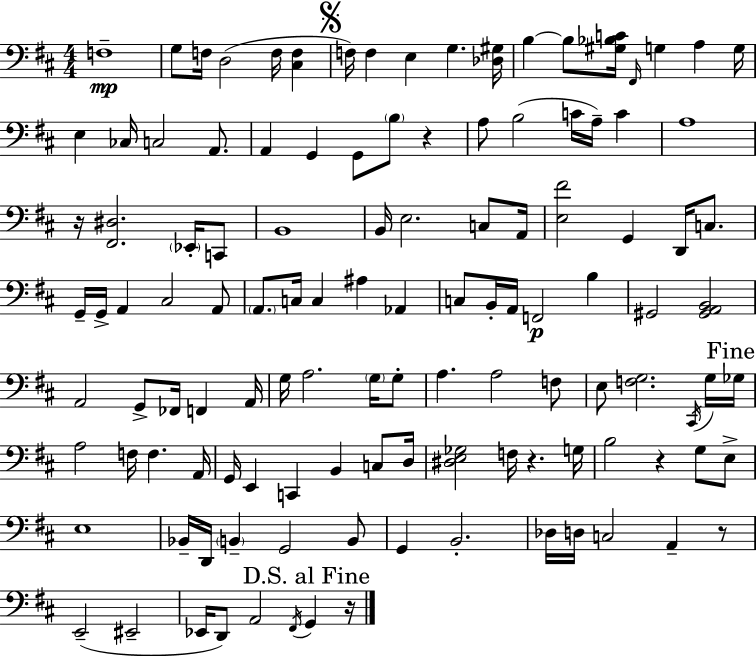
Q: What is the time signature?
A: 4/4